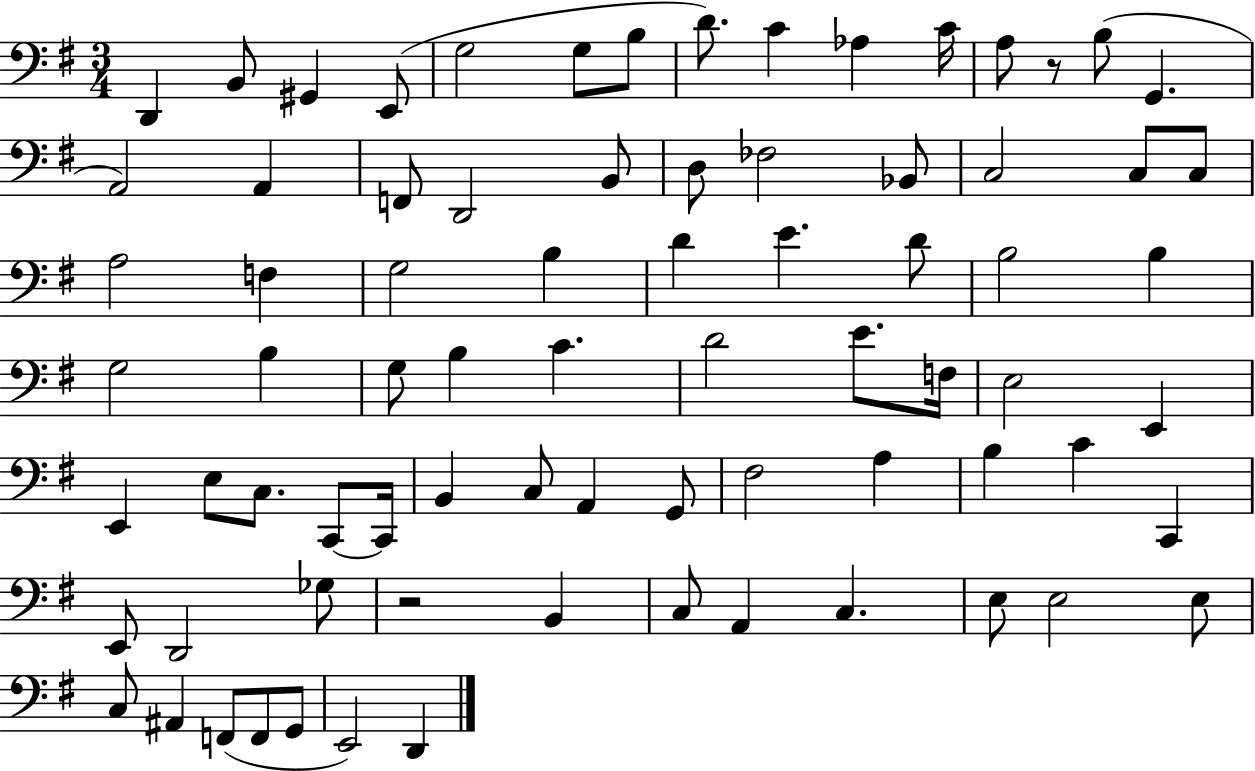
{
  \clef bass
  \numericTimeSignature
  \time 3/4
  \key g \major
  d,4 b,8 gis,4 e,8( | g2 g8 b8 | d'8.) c'4 aes4 c'16 | a8 r8 b8( g,4. | \break a,2) a,4 | f,8 d,2 b,8 | d8 fes2 bes,8 | c2 c8 c8 | \break a2 f4 | g2 b4 | d'4 e'4. d'8 | b2 b4 | \break g2 b4 | g8 b4 c'4. | d'2 e'8. f16 | e2 e,4 | \break e,4 e8 c8. c,8~ c,16 | b,4 c8 a,4 g,8 | fis2 a4 | b4 c'4 c,4 | \break e,8 d,2 ges8 | r2 b,4 | c8 a,4 c4. | e8 e2 e8 | \break c8 ais,4 f,8( f,8 g,8 | e,2) d,4 | \bar "|."
}